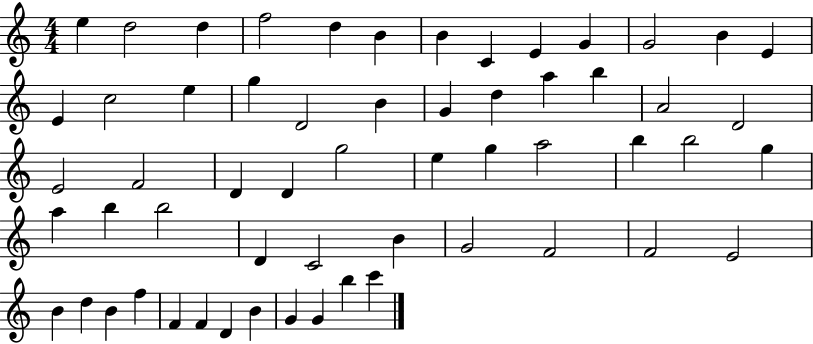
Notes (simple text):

E5/q D5/h D5/q F5/h D5/q B4/q B4/q C4/q E4/q G4/q G4/h B4/q E4/q E4/q C5/h E5/q G5/q D4/h B4/q G4/q D5/q A5/q B5/q A4/h D4/h E4/h F4/h D4/q D4/q G5/h E5/q G5/q A5/h B5/q B5/h G5/q A5/q B5/q B5/h D4/q C4/h B4/q G4/h F4/h F4/h E4/h B4/q D5/q B4/q F5/q F4/q F4/q D4/q B4/q G4/q G4/q B5/q C6/q